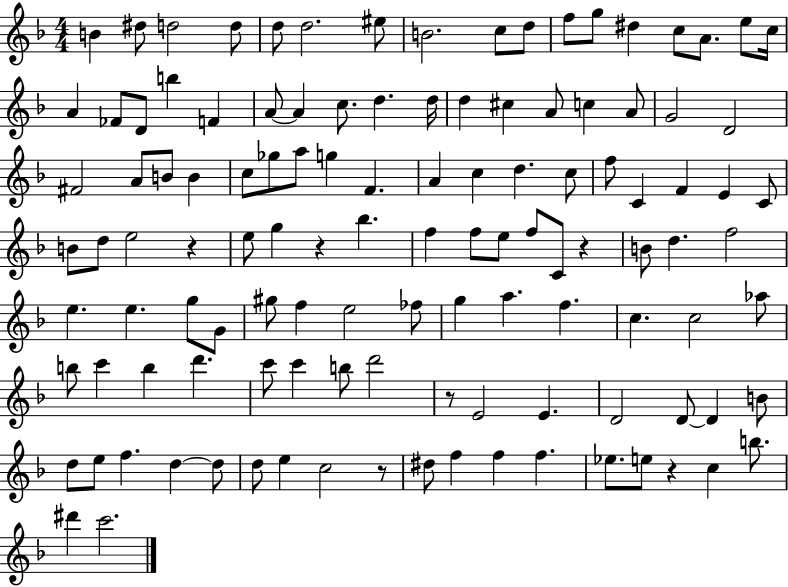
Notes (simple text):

B4/q D#5/e D5/h D5/e D5/e D5/h. E#5/e B4/h. C5/e D5/e F5/e G5/e D#5/q C5/e A4/e. E5/e C5/s A4/q Fb4/e D4/e B5/q F4/q A4/e A4/q C5/e. D5/q. D5/s D5/q C#5/q A4/e C5/q A4/e G4/h D4/h F#4/h A4/e B4/e B4/q C5/e Gb5/e A5/e G5/q F4/q. A4/q C5/q D5/q. C5/e F5/e C4/q F4/q E4/q C4/e B4/e D5/e E5/h R/q E5/e G5/q R/q Bb5/q. F5/q F5/e E5/e F5/e C4/e R/q B4/e D5/q. F5/h E5/q. E5/q. G5/e G4/e G#5/e F5/q E5/h Fb5/e G5/q A5/q. F5/q. C5/q. C5/h Ab5/e B5/e C6/q B5/q D6/q. C6/e C6/q B5/e D6/h R/e E4/h E4/q. D4/h D4/e D4/q B4/e D5/e E5/e F5/q. D5/q D5/e D5/e E5/q C5/h R/e D#5/e F5/q F5/q F5/q. Eb5/e. E5/e R/q C5/q B5/e. D#6/q C6/h.